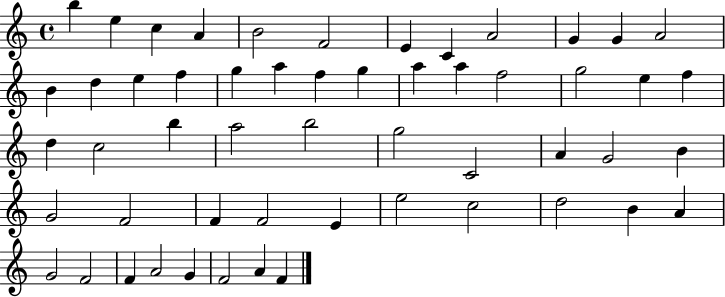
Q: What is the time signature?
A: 4/4